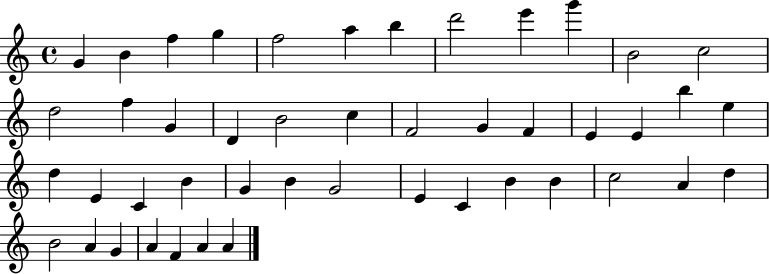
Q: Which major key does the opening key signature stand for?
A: C major